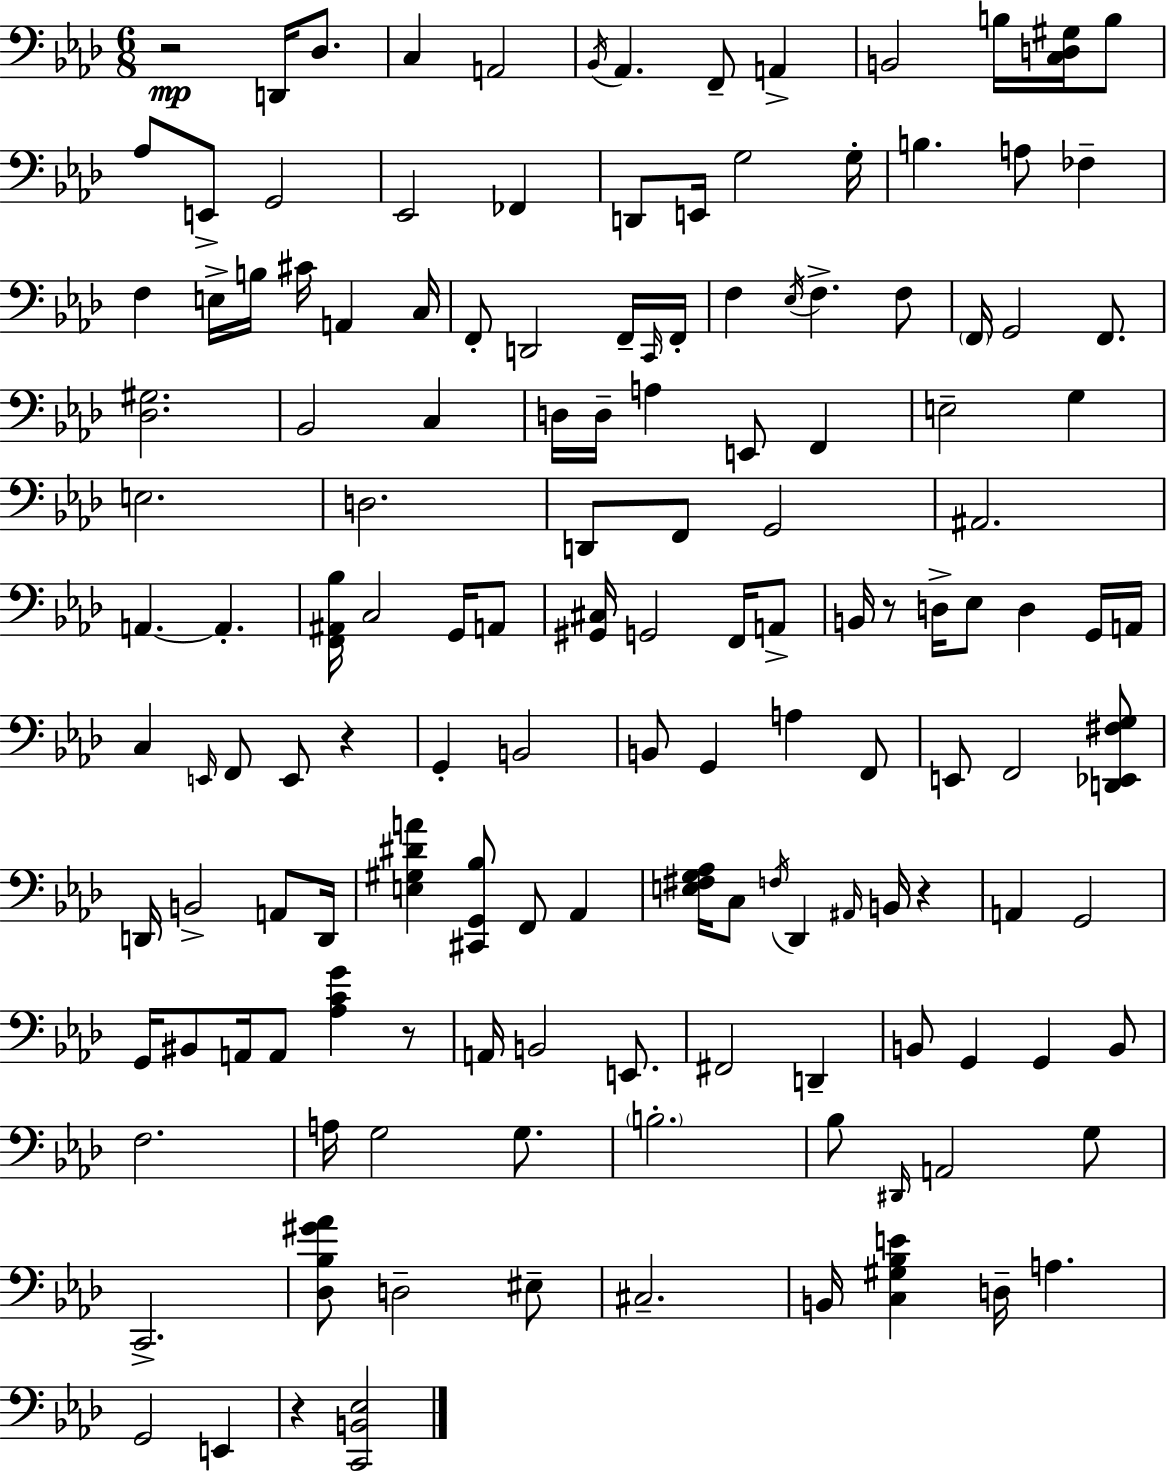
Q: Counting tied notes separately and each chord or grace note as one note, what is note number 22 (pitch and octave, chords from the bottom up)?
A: B3